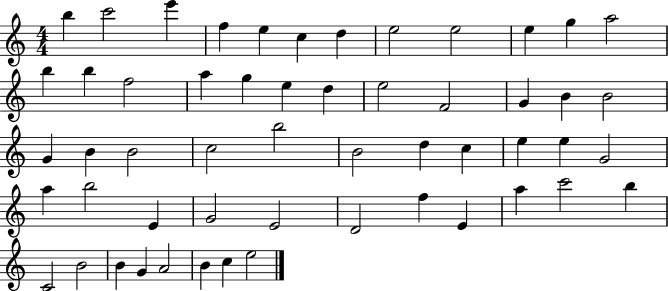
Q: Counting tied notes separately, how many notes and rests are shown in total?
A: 54